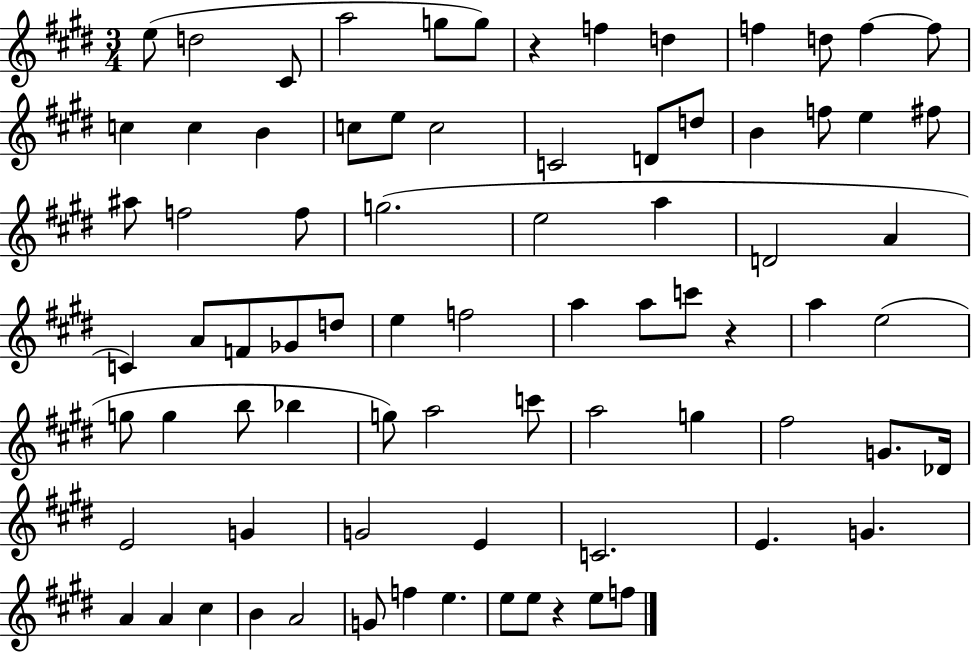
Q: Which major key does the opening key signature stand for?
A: E major